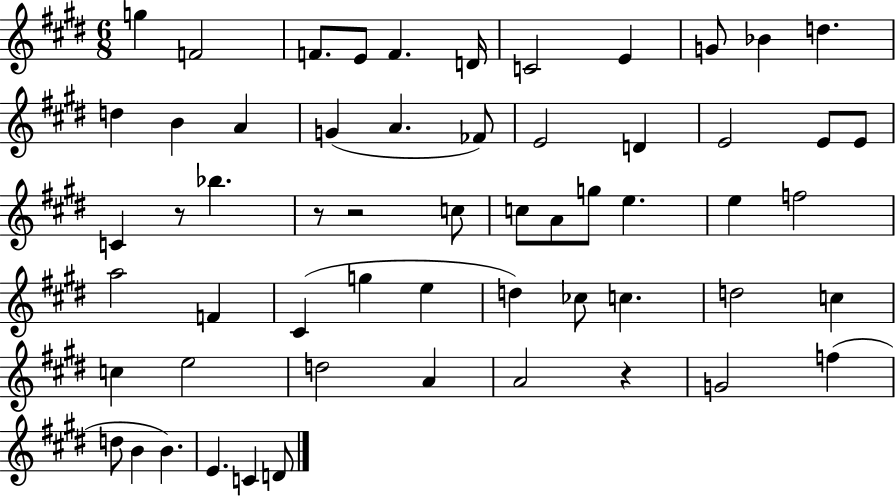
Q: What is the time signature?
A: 6/8